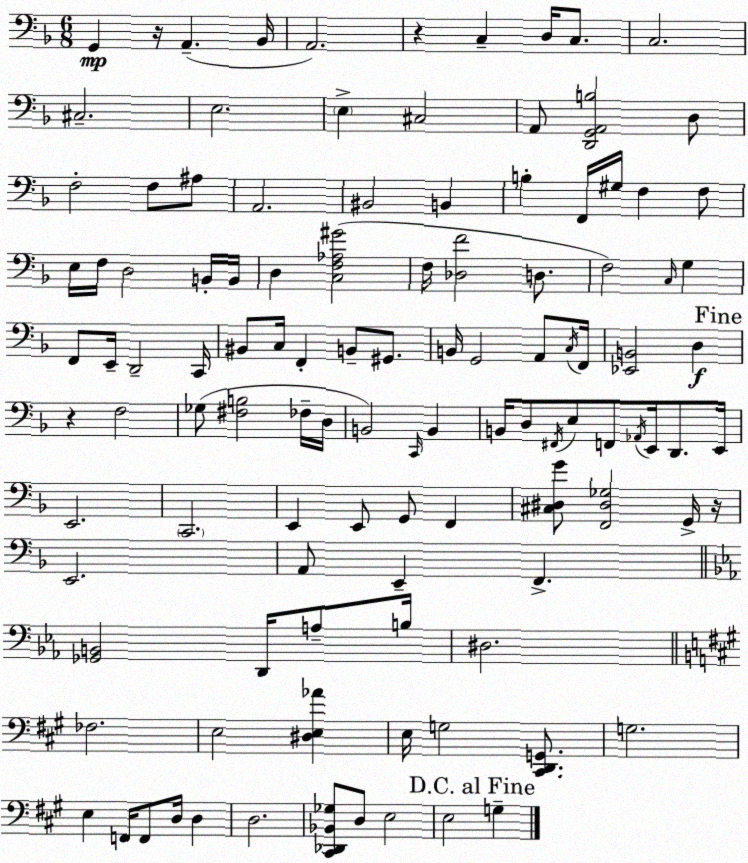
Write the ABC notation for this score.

X:1
T:
M:6/8
L:1/8
K:Dm clef=bass
!mp!G,,2 z/2 (!tenuto!A,,3 B,,/2 | A,,6) | z2 !tenuto!C,2 D,/2 C,3/2 | C,6 |
!tenuto!^C,6 | E,6 | !accent!E,2 ^C,4 | A,, [D,,G,,A,,=B,]4 D, |
.F,4 F, ^A, | A,,6 | ^B,,4 =B,,2 | .=B,2 F,,/2 ^G,/2 F,2 F, |
E,/2 F,/2 D,4 .=B,,/2 =B,,/2 | D,2 ([C,F,_A,^G]4 | F,/2 [_D,F]4 =D,3/2 | F,4) {C,/2} G,2 |
F,, !tenuto!E,,/2 !tenuto!D,,4 C,,/2 | ^B,, C,/2 .F,,2 !tenuto!=B,, ^G,,3/2 | =B,,/2 G,,4 A,, {/C,/2} F,,/2 | [_E,,=B,,]4 !f!D,2 "^Fine"|
z2 F,4 | (_G, [^F,=B,]4 !tenuto!_F,/2 D,/2 | =B,,4) {C,,/2} =B,,2 | =B,,/2 D, {/^F,,/2} E, =F,, {/_A,,/2} E,,/2 D,,3/2 E,,/2 |
E,,6 | C,,6 | E,,2 E,, G,, F,,2 | [^C,^D,G] [F,,^D,_G,]4 !accent!=G,,/2 z/2 |
E,,6 | A,, !tenuto!E,,2 !accent!F,,3 ||
K:Eb clef=bass
[_G,,=B,,]4 D,,/2 !tenuto!=A, =B,/2 | ^D,6 ||
K:A clef=bass
_F,6 | E,4 [^D,E,_A]2 | E,/2 =G,4 [C,,D,,=G,,]3/2 | =G,6 |
E,2 =F,,/2 =F,, D,/2 D,2 | D,6 | [C,,_D,,_B,,_G,] =D, E,4 | E,4 !tenuto!=G,2 "^D.C. al Fine"|]